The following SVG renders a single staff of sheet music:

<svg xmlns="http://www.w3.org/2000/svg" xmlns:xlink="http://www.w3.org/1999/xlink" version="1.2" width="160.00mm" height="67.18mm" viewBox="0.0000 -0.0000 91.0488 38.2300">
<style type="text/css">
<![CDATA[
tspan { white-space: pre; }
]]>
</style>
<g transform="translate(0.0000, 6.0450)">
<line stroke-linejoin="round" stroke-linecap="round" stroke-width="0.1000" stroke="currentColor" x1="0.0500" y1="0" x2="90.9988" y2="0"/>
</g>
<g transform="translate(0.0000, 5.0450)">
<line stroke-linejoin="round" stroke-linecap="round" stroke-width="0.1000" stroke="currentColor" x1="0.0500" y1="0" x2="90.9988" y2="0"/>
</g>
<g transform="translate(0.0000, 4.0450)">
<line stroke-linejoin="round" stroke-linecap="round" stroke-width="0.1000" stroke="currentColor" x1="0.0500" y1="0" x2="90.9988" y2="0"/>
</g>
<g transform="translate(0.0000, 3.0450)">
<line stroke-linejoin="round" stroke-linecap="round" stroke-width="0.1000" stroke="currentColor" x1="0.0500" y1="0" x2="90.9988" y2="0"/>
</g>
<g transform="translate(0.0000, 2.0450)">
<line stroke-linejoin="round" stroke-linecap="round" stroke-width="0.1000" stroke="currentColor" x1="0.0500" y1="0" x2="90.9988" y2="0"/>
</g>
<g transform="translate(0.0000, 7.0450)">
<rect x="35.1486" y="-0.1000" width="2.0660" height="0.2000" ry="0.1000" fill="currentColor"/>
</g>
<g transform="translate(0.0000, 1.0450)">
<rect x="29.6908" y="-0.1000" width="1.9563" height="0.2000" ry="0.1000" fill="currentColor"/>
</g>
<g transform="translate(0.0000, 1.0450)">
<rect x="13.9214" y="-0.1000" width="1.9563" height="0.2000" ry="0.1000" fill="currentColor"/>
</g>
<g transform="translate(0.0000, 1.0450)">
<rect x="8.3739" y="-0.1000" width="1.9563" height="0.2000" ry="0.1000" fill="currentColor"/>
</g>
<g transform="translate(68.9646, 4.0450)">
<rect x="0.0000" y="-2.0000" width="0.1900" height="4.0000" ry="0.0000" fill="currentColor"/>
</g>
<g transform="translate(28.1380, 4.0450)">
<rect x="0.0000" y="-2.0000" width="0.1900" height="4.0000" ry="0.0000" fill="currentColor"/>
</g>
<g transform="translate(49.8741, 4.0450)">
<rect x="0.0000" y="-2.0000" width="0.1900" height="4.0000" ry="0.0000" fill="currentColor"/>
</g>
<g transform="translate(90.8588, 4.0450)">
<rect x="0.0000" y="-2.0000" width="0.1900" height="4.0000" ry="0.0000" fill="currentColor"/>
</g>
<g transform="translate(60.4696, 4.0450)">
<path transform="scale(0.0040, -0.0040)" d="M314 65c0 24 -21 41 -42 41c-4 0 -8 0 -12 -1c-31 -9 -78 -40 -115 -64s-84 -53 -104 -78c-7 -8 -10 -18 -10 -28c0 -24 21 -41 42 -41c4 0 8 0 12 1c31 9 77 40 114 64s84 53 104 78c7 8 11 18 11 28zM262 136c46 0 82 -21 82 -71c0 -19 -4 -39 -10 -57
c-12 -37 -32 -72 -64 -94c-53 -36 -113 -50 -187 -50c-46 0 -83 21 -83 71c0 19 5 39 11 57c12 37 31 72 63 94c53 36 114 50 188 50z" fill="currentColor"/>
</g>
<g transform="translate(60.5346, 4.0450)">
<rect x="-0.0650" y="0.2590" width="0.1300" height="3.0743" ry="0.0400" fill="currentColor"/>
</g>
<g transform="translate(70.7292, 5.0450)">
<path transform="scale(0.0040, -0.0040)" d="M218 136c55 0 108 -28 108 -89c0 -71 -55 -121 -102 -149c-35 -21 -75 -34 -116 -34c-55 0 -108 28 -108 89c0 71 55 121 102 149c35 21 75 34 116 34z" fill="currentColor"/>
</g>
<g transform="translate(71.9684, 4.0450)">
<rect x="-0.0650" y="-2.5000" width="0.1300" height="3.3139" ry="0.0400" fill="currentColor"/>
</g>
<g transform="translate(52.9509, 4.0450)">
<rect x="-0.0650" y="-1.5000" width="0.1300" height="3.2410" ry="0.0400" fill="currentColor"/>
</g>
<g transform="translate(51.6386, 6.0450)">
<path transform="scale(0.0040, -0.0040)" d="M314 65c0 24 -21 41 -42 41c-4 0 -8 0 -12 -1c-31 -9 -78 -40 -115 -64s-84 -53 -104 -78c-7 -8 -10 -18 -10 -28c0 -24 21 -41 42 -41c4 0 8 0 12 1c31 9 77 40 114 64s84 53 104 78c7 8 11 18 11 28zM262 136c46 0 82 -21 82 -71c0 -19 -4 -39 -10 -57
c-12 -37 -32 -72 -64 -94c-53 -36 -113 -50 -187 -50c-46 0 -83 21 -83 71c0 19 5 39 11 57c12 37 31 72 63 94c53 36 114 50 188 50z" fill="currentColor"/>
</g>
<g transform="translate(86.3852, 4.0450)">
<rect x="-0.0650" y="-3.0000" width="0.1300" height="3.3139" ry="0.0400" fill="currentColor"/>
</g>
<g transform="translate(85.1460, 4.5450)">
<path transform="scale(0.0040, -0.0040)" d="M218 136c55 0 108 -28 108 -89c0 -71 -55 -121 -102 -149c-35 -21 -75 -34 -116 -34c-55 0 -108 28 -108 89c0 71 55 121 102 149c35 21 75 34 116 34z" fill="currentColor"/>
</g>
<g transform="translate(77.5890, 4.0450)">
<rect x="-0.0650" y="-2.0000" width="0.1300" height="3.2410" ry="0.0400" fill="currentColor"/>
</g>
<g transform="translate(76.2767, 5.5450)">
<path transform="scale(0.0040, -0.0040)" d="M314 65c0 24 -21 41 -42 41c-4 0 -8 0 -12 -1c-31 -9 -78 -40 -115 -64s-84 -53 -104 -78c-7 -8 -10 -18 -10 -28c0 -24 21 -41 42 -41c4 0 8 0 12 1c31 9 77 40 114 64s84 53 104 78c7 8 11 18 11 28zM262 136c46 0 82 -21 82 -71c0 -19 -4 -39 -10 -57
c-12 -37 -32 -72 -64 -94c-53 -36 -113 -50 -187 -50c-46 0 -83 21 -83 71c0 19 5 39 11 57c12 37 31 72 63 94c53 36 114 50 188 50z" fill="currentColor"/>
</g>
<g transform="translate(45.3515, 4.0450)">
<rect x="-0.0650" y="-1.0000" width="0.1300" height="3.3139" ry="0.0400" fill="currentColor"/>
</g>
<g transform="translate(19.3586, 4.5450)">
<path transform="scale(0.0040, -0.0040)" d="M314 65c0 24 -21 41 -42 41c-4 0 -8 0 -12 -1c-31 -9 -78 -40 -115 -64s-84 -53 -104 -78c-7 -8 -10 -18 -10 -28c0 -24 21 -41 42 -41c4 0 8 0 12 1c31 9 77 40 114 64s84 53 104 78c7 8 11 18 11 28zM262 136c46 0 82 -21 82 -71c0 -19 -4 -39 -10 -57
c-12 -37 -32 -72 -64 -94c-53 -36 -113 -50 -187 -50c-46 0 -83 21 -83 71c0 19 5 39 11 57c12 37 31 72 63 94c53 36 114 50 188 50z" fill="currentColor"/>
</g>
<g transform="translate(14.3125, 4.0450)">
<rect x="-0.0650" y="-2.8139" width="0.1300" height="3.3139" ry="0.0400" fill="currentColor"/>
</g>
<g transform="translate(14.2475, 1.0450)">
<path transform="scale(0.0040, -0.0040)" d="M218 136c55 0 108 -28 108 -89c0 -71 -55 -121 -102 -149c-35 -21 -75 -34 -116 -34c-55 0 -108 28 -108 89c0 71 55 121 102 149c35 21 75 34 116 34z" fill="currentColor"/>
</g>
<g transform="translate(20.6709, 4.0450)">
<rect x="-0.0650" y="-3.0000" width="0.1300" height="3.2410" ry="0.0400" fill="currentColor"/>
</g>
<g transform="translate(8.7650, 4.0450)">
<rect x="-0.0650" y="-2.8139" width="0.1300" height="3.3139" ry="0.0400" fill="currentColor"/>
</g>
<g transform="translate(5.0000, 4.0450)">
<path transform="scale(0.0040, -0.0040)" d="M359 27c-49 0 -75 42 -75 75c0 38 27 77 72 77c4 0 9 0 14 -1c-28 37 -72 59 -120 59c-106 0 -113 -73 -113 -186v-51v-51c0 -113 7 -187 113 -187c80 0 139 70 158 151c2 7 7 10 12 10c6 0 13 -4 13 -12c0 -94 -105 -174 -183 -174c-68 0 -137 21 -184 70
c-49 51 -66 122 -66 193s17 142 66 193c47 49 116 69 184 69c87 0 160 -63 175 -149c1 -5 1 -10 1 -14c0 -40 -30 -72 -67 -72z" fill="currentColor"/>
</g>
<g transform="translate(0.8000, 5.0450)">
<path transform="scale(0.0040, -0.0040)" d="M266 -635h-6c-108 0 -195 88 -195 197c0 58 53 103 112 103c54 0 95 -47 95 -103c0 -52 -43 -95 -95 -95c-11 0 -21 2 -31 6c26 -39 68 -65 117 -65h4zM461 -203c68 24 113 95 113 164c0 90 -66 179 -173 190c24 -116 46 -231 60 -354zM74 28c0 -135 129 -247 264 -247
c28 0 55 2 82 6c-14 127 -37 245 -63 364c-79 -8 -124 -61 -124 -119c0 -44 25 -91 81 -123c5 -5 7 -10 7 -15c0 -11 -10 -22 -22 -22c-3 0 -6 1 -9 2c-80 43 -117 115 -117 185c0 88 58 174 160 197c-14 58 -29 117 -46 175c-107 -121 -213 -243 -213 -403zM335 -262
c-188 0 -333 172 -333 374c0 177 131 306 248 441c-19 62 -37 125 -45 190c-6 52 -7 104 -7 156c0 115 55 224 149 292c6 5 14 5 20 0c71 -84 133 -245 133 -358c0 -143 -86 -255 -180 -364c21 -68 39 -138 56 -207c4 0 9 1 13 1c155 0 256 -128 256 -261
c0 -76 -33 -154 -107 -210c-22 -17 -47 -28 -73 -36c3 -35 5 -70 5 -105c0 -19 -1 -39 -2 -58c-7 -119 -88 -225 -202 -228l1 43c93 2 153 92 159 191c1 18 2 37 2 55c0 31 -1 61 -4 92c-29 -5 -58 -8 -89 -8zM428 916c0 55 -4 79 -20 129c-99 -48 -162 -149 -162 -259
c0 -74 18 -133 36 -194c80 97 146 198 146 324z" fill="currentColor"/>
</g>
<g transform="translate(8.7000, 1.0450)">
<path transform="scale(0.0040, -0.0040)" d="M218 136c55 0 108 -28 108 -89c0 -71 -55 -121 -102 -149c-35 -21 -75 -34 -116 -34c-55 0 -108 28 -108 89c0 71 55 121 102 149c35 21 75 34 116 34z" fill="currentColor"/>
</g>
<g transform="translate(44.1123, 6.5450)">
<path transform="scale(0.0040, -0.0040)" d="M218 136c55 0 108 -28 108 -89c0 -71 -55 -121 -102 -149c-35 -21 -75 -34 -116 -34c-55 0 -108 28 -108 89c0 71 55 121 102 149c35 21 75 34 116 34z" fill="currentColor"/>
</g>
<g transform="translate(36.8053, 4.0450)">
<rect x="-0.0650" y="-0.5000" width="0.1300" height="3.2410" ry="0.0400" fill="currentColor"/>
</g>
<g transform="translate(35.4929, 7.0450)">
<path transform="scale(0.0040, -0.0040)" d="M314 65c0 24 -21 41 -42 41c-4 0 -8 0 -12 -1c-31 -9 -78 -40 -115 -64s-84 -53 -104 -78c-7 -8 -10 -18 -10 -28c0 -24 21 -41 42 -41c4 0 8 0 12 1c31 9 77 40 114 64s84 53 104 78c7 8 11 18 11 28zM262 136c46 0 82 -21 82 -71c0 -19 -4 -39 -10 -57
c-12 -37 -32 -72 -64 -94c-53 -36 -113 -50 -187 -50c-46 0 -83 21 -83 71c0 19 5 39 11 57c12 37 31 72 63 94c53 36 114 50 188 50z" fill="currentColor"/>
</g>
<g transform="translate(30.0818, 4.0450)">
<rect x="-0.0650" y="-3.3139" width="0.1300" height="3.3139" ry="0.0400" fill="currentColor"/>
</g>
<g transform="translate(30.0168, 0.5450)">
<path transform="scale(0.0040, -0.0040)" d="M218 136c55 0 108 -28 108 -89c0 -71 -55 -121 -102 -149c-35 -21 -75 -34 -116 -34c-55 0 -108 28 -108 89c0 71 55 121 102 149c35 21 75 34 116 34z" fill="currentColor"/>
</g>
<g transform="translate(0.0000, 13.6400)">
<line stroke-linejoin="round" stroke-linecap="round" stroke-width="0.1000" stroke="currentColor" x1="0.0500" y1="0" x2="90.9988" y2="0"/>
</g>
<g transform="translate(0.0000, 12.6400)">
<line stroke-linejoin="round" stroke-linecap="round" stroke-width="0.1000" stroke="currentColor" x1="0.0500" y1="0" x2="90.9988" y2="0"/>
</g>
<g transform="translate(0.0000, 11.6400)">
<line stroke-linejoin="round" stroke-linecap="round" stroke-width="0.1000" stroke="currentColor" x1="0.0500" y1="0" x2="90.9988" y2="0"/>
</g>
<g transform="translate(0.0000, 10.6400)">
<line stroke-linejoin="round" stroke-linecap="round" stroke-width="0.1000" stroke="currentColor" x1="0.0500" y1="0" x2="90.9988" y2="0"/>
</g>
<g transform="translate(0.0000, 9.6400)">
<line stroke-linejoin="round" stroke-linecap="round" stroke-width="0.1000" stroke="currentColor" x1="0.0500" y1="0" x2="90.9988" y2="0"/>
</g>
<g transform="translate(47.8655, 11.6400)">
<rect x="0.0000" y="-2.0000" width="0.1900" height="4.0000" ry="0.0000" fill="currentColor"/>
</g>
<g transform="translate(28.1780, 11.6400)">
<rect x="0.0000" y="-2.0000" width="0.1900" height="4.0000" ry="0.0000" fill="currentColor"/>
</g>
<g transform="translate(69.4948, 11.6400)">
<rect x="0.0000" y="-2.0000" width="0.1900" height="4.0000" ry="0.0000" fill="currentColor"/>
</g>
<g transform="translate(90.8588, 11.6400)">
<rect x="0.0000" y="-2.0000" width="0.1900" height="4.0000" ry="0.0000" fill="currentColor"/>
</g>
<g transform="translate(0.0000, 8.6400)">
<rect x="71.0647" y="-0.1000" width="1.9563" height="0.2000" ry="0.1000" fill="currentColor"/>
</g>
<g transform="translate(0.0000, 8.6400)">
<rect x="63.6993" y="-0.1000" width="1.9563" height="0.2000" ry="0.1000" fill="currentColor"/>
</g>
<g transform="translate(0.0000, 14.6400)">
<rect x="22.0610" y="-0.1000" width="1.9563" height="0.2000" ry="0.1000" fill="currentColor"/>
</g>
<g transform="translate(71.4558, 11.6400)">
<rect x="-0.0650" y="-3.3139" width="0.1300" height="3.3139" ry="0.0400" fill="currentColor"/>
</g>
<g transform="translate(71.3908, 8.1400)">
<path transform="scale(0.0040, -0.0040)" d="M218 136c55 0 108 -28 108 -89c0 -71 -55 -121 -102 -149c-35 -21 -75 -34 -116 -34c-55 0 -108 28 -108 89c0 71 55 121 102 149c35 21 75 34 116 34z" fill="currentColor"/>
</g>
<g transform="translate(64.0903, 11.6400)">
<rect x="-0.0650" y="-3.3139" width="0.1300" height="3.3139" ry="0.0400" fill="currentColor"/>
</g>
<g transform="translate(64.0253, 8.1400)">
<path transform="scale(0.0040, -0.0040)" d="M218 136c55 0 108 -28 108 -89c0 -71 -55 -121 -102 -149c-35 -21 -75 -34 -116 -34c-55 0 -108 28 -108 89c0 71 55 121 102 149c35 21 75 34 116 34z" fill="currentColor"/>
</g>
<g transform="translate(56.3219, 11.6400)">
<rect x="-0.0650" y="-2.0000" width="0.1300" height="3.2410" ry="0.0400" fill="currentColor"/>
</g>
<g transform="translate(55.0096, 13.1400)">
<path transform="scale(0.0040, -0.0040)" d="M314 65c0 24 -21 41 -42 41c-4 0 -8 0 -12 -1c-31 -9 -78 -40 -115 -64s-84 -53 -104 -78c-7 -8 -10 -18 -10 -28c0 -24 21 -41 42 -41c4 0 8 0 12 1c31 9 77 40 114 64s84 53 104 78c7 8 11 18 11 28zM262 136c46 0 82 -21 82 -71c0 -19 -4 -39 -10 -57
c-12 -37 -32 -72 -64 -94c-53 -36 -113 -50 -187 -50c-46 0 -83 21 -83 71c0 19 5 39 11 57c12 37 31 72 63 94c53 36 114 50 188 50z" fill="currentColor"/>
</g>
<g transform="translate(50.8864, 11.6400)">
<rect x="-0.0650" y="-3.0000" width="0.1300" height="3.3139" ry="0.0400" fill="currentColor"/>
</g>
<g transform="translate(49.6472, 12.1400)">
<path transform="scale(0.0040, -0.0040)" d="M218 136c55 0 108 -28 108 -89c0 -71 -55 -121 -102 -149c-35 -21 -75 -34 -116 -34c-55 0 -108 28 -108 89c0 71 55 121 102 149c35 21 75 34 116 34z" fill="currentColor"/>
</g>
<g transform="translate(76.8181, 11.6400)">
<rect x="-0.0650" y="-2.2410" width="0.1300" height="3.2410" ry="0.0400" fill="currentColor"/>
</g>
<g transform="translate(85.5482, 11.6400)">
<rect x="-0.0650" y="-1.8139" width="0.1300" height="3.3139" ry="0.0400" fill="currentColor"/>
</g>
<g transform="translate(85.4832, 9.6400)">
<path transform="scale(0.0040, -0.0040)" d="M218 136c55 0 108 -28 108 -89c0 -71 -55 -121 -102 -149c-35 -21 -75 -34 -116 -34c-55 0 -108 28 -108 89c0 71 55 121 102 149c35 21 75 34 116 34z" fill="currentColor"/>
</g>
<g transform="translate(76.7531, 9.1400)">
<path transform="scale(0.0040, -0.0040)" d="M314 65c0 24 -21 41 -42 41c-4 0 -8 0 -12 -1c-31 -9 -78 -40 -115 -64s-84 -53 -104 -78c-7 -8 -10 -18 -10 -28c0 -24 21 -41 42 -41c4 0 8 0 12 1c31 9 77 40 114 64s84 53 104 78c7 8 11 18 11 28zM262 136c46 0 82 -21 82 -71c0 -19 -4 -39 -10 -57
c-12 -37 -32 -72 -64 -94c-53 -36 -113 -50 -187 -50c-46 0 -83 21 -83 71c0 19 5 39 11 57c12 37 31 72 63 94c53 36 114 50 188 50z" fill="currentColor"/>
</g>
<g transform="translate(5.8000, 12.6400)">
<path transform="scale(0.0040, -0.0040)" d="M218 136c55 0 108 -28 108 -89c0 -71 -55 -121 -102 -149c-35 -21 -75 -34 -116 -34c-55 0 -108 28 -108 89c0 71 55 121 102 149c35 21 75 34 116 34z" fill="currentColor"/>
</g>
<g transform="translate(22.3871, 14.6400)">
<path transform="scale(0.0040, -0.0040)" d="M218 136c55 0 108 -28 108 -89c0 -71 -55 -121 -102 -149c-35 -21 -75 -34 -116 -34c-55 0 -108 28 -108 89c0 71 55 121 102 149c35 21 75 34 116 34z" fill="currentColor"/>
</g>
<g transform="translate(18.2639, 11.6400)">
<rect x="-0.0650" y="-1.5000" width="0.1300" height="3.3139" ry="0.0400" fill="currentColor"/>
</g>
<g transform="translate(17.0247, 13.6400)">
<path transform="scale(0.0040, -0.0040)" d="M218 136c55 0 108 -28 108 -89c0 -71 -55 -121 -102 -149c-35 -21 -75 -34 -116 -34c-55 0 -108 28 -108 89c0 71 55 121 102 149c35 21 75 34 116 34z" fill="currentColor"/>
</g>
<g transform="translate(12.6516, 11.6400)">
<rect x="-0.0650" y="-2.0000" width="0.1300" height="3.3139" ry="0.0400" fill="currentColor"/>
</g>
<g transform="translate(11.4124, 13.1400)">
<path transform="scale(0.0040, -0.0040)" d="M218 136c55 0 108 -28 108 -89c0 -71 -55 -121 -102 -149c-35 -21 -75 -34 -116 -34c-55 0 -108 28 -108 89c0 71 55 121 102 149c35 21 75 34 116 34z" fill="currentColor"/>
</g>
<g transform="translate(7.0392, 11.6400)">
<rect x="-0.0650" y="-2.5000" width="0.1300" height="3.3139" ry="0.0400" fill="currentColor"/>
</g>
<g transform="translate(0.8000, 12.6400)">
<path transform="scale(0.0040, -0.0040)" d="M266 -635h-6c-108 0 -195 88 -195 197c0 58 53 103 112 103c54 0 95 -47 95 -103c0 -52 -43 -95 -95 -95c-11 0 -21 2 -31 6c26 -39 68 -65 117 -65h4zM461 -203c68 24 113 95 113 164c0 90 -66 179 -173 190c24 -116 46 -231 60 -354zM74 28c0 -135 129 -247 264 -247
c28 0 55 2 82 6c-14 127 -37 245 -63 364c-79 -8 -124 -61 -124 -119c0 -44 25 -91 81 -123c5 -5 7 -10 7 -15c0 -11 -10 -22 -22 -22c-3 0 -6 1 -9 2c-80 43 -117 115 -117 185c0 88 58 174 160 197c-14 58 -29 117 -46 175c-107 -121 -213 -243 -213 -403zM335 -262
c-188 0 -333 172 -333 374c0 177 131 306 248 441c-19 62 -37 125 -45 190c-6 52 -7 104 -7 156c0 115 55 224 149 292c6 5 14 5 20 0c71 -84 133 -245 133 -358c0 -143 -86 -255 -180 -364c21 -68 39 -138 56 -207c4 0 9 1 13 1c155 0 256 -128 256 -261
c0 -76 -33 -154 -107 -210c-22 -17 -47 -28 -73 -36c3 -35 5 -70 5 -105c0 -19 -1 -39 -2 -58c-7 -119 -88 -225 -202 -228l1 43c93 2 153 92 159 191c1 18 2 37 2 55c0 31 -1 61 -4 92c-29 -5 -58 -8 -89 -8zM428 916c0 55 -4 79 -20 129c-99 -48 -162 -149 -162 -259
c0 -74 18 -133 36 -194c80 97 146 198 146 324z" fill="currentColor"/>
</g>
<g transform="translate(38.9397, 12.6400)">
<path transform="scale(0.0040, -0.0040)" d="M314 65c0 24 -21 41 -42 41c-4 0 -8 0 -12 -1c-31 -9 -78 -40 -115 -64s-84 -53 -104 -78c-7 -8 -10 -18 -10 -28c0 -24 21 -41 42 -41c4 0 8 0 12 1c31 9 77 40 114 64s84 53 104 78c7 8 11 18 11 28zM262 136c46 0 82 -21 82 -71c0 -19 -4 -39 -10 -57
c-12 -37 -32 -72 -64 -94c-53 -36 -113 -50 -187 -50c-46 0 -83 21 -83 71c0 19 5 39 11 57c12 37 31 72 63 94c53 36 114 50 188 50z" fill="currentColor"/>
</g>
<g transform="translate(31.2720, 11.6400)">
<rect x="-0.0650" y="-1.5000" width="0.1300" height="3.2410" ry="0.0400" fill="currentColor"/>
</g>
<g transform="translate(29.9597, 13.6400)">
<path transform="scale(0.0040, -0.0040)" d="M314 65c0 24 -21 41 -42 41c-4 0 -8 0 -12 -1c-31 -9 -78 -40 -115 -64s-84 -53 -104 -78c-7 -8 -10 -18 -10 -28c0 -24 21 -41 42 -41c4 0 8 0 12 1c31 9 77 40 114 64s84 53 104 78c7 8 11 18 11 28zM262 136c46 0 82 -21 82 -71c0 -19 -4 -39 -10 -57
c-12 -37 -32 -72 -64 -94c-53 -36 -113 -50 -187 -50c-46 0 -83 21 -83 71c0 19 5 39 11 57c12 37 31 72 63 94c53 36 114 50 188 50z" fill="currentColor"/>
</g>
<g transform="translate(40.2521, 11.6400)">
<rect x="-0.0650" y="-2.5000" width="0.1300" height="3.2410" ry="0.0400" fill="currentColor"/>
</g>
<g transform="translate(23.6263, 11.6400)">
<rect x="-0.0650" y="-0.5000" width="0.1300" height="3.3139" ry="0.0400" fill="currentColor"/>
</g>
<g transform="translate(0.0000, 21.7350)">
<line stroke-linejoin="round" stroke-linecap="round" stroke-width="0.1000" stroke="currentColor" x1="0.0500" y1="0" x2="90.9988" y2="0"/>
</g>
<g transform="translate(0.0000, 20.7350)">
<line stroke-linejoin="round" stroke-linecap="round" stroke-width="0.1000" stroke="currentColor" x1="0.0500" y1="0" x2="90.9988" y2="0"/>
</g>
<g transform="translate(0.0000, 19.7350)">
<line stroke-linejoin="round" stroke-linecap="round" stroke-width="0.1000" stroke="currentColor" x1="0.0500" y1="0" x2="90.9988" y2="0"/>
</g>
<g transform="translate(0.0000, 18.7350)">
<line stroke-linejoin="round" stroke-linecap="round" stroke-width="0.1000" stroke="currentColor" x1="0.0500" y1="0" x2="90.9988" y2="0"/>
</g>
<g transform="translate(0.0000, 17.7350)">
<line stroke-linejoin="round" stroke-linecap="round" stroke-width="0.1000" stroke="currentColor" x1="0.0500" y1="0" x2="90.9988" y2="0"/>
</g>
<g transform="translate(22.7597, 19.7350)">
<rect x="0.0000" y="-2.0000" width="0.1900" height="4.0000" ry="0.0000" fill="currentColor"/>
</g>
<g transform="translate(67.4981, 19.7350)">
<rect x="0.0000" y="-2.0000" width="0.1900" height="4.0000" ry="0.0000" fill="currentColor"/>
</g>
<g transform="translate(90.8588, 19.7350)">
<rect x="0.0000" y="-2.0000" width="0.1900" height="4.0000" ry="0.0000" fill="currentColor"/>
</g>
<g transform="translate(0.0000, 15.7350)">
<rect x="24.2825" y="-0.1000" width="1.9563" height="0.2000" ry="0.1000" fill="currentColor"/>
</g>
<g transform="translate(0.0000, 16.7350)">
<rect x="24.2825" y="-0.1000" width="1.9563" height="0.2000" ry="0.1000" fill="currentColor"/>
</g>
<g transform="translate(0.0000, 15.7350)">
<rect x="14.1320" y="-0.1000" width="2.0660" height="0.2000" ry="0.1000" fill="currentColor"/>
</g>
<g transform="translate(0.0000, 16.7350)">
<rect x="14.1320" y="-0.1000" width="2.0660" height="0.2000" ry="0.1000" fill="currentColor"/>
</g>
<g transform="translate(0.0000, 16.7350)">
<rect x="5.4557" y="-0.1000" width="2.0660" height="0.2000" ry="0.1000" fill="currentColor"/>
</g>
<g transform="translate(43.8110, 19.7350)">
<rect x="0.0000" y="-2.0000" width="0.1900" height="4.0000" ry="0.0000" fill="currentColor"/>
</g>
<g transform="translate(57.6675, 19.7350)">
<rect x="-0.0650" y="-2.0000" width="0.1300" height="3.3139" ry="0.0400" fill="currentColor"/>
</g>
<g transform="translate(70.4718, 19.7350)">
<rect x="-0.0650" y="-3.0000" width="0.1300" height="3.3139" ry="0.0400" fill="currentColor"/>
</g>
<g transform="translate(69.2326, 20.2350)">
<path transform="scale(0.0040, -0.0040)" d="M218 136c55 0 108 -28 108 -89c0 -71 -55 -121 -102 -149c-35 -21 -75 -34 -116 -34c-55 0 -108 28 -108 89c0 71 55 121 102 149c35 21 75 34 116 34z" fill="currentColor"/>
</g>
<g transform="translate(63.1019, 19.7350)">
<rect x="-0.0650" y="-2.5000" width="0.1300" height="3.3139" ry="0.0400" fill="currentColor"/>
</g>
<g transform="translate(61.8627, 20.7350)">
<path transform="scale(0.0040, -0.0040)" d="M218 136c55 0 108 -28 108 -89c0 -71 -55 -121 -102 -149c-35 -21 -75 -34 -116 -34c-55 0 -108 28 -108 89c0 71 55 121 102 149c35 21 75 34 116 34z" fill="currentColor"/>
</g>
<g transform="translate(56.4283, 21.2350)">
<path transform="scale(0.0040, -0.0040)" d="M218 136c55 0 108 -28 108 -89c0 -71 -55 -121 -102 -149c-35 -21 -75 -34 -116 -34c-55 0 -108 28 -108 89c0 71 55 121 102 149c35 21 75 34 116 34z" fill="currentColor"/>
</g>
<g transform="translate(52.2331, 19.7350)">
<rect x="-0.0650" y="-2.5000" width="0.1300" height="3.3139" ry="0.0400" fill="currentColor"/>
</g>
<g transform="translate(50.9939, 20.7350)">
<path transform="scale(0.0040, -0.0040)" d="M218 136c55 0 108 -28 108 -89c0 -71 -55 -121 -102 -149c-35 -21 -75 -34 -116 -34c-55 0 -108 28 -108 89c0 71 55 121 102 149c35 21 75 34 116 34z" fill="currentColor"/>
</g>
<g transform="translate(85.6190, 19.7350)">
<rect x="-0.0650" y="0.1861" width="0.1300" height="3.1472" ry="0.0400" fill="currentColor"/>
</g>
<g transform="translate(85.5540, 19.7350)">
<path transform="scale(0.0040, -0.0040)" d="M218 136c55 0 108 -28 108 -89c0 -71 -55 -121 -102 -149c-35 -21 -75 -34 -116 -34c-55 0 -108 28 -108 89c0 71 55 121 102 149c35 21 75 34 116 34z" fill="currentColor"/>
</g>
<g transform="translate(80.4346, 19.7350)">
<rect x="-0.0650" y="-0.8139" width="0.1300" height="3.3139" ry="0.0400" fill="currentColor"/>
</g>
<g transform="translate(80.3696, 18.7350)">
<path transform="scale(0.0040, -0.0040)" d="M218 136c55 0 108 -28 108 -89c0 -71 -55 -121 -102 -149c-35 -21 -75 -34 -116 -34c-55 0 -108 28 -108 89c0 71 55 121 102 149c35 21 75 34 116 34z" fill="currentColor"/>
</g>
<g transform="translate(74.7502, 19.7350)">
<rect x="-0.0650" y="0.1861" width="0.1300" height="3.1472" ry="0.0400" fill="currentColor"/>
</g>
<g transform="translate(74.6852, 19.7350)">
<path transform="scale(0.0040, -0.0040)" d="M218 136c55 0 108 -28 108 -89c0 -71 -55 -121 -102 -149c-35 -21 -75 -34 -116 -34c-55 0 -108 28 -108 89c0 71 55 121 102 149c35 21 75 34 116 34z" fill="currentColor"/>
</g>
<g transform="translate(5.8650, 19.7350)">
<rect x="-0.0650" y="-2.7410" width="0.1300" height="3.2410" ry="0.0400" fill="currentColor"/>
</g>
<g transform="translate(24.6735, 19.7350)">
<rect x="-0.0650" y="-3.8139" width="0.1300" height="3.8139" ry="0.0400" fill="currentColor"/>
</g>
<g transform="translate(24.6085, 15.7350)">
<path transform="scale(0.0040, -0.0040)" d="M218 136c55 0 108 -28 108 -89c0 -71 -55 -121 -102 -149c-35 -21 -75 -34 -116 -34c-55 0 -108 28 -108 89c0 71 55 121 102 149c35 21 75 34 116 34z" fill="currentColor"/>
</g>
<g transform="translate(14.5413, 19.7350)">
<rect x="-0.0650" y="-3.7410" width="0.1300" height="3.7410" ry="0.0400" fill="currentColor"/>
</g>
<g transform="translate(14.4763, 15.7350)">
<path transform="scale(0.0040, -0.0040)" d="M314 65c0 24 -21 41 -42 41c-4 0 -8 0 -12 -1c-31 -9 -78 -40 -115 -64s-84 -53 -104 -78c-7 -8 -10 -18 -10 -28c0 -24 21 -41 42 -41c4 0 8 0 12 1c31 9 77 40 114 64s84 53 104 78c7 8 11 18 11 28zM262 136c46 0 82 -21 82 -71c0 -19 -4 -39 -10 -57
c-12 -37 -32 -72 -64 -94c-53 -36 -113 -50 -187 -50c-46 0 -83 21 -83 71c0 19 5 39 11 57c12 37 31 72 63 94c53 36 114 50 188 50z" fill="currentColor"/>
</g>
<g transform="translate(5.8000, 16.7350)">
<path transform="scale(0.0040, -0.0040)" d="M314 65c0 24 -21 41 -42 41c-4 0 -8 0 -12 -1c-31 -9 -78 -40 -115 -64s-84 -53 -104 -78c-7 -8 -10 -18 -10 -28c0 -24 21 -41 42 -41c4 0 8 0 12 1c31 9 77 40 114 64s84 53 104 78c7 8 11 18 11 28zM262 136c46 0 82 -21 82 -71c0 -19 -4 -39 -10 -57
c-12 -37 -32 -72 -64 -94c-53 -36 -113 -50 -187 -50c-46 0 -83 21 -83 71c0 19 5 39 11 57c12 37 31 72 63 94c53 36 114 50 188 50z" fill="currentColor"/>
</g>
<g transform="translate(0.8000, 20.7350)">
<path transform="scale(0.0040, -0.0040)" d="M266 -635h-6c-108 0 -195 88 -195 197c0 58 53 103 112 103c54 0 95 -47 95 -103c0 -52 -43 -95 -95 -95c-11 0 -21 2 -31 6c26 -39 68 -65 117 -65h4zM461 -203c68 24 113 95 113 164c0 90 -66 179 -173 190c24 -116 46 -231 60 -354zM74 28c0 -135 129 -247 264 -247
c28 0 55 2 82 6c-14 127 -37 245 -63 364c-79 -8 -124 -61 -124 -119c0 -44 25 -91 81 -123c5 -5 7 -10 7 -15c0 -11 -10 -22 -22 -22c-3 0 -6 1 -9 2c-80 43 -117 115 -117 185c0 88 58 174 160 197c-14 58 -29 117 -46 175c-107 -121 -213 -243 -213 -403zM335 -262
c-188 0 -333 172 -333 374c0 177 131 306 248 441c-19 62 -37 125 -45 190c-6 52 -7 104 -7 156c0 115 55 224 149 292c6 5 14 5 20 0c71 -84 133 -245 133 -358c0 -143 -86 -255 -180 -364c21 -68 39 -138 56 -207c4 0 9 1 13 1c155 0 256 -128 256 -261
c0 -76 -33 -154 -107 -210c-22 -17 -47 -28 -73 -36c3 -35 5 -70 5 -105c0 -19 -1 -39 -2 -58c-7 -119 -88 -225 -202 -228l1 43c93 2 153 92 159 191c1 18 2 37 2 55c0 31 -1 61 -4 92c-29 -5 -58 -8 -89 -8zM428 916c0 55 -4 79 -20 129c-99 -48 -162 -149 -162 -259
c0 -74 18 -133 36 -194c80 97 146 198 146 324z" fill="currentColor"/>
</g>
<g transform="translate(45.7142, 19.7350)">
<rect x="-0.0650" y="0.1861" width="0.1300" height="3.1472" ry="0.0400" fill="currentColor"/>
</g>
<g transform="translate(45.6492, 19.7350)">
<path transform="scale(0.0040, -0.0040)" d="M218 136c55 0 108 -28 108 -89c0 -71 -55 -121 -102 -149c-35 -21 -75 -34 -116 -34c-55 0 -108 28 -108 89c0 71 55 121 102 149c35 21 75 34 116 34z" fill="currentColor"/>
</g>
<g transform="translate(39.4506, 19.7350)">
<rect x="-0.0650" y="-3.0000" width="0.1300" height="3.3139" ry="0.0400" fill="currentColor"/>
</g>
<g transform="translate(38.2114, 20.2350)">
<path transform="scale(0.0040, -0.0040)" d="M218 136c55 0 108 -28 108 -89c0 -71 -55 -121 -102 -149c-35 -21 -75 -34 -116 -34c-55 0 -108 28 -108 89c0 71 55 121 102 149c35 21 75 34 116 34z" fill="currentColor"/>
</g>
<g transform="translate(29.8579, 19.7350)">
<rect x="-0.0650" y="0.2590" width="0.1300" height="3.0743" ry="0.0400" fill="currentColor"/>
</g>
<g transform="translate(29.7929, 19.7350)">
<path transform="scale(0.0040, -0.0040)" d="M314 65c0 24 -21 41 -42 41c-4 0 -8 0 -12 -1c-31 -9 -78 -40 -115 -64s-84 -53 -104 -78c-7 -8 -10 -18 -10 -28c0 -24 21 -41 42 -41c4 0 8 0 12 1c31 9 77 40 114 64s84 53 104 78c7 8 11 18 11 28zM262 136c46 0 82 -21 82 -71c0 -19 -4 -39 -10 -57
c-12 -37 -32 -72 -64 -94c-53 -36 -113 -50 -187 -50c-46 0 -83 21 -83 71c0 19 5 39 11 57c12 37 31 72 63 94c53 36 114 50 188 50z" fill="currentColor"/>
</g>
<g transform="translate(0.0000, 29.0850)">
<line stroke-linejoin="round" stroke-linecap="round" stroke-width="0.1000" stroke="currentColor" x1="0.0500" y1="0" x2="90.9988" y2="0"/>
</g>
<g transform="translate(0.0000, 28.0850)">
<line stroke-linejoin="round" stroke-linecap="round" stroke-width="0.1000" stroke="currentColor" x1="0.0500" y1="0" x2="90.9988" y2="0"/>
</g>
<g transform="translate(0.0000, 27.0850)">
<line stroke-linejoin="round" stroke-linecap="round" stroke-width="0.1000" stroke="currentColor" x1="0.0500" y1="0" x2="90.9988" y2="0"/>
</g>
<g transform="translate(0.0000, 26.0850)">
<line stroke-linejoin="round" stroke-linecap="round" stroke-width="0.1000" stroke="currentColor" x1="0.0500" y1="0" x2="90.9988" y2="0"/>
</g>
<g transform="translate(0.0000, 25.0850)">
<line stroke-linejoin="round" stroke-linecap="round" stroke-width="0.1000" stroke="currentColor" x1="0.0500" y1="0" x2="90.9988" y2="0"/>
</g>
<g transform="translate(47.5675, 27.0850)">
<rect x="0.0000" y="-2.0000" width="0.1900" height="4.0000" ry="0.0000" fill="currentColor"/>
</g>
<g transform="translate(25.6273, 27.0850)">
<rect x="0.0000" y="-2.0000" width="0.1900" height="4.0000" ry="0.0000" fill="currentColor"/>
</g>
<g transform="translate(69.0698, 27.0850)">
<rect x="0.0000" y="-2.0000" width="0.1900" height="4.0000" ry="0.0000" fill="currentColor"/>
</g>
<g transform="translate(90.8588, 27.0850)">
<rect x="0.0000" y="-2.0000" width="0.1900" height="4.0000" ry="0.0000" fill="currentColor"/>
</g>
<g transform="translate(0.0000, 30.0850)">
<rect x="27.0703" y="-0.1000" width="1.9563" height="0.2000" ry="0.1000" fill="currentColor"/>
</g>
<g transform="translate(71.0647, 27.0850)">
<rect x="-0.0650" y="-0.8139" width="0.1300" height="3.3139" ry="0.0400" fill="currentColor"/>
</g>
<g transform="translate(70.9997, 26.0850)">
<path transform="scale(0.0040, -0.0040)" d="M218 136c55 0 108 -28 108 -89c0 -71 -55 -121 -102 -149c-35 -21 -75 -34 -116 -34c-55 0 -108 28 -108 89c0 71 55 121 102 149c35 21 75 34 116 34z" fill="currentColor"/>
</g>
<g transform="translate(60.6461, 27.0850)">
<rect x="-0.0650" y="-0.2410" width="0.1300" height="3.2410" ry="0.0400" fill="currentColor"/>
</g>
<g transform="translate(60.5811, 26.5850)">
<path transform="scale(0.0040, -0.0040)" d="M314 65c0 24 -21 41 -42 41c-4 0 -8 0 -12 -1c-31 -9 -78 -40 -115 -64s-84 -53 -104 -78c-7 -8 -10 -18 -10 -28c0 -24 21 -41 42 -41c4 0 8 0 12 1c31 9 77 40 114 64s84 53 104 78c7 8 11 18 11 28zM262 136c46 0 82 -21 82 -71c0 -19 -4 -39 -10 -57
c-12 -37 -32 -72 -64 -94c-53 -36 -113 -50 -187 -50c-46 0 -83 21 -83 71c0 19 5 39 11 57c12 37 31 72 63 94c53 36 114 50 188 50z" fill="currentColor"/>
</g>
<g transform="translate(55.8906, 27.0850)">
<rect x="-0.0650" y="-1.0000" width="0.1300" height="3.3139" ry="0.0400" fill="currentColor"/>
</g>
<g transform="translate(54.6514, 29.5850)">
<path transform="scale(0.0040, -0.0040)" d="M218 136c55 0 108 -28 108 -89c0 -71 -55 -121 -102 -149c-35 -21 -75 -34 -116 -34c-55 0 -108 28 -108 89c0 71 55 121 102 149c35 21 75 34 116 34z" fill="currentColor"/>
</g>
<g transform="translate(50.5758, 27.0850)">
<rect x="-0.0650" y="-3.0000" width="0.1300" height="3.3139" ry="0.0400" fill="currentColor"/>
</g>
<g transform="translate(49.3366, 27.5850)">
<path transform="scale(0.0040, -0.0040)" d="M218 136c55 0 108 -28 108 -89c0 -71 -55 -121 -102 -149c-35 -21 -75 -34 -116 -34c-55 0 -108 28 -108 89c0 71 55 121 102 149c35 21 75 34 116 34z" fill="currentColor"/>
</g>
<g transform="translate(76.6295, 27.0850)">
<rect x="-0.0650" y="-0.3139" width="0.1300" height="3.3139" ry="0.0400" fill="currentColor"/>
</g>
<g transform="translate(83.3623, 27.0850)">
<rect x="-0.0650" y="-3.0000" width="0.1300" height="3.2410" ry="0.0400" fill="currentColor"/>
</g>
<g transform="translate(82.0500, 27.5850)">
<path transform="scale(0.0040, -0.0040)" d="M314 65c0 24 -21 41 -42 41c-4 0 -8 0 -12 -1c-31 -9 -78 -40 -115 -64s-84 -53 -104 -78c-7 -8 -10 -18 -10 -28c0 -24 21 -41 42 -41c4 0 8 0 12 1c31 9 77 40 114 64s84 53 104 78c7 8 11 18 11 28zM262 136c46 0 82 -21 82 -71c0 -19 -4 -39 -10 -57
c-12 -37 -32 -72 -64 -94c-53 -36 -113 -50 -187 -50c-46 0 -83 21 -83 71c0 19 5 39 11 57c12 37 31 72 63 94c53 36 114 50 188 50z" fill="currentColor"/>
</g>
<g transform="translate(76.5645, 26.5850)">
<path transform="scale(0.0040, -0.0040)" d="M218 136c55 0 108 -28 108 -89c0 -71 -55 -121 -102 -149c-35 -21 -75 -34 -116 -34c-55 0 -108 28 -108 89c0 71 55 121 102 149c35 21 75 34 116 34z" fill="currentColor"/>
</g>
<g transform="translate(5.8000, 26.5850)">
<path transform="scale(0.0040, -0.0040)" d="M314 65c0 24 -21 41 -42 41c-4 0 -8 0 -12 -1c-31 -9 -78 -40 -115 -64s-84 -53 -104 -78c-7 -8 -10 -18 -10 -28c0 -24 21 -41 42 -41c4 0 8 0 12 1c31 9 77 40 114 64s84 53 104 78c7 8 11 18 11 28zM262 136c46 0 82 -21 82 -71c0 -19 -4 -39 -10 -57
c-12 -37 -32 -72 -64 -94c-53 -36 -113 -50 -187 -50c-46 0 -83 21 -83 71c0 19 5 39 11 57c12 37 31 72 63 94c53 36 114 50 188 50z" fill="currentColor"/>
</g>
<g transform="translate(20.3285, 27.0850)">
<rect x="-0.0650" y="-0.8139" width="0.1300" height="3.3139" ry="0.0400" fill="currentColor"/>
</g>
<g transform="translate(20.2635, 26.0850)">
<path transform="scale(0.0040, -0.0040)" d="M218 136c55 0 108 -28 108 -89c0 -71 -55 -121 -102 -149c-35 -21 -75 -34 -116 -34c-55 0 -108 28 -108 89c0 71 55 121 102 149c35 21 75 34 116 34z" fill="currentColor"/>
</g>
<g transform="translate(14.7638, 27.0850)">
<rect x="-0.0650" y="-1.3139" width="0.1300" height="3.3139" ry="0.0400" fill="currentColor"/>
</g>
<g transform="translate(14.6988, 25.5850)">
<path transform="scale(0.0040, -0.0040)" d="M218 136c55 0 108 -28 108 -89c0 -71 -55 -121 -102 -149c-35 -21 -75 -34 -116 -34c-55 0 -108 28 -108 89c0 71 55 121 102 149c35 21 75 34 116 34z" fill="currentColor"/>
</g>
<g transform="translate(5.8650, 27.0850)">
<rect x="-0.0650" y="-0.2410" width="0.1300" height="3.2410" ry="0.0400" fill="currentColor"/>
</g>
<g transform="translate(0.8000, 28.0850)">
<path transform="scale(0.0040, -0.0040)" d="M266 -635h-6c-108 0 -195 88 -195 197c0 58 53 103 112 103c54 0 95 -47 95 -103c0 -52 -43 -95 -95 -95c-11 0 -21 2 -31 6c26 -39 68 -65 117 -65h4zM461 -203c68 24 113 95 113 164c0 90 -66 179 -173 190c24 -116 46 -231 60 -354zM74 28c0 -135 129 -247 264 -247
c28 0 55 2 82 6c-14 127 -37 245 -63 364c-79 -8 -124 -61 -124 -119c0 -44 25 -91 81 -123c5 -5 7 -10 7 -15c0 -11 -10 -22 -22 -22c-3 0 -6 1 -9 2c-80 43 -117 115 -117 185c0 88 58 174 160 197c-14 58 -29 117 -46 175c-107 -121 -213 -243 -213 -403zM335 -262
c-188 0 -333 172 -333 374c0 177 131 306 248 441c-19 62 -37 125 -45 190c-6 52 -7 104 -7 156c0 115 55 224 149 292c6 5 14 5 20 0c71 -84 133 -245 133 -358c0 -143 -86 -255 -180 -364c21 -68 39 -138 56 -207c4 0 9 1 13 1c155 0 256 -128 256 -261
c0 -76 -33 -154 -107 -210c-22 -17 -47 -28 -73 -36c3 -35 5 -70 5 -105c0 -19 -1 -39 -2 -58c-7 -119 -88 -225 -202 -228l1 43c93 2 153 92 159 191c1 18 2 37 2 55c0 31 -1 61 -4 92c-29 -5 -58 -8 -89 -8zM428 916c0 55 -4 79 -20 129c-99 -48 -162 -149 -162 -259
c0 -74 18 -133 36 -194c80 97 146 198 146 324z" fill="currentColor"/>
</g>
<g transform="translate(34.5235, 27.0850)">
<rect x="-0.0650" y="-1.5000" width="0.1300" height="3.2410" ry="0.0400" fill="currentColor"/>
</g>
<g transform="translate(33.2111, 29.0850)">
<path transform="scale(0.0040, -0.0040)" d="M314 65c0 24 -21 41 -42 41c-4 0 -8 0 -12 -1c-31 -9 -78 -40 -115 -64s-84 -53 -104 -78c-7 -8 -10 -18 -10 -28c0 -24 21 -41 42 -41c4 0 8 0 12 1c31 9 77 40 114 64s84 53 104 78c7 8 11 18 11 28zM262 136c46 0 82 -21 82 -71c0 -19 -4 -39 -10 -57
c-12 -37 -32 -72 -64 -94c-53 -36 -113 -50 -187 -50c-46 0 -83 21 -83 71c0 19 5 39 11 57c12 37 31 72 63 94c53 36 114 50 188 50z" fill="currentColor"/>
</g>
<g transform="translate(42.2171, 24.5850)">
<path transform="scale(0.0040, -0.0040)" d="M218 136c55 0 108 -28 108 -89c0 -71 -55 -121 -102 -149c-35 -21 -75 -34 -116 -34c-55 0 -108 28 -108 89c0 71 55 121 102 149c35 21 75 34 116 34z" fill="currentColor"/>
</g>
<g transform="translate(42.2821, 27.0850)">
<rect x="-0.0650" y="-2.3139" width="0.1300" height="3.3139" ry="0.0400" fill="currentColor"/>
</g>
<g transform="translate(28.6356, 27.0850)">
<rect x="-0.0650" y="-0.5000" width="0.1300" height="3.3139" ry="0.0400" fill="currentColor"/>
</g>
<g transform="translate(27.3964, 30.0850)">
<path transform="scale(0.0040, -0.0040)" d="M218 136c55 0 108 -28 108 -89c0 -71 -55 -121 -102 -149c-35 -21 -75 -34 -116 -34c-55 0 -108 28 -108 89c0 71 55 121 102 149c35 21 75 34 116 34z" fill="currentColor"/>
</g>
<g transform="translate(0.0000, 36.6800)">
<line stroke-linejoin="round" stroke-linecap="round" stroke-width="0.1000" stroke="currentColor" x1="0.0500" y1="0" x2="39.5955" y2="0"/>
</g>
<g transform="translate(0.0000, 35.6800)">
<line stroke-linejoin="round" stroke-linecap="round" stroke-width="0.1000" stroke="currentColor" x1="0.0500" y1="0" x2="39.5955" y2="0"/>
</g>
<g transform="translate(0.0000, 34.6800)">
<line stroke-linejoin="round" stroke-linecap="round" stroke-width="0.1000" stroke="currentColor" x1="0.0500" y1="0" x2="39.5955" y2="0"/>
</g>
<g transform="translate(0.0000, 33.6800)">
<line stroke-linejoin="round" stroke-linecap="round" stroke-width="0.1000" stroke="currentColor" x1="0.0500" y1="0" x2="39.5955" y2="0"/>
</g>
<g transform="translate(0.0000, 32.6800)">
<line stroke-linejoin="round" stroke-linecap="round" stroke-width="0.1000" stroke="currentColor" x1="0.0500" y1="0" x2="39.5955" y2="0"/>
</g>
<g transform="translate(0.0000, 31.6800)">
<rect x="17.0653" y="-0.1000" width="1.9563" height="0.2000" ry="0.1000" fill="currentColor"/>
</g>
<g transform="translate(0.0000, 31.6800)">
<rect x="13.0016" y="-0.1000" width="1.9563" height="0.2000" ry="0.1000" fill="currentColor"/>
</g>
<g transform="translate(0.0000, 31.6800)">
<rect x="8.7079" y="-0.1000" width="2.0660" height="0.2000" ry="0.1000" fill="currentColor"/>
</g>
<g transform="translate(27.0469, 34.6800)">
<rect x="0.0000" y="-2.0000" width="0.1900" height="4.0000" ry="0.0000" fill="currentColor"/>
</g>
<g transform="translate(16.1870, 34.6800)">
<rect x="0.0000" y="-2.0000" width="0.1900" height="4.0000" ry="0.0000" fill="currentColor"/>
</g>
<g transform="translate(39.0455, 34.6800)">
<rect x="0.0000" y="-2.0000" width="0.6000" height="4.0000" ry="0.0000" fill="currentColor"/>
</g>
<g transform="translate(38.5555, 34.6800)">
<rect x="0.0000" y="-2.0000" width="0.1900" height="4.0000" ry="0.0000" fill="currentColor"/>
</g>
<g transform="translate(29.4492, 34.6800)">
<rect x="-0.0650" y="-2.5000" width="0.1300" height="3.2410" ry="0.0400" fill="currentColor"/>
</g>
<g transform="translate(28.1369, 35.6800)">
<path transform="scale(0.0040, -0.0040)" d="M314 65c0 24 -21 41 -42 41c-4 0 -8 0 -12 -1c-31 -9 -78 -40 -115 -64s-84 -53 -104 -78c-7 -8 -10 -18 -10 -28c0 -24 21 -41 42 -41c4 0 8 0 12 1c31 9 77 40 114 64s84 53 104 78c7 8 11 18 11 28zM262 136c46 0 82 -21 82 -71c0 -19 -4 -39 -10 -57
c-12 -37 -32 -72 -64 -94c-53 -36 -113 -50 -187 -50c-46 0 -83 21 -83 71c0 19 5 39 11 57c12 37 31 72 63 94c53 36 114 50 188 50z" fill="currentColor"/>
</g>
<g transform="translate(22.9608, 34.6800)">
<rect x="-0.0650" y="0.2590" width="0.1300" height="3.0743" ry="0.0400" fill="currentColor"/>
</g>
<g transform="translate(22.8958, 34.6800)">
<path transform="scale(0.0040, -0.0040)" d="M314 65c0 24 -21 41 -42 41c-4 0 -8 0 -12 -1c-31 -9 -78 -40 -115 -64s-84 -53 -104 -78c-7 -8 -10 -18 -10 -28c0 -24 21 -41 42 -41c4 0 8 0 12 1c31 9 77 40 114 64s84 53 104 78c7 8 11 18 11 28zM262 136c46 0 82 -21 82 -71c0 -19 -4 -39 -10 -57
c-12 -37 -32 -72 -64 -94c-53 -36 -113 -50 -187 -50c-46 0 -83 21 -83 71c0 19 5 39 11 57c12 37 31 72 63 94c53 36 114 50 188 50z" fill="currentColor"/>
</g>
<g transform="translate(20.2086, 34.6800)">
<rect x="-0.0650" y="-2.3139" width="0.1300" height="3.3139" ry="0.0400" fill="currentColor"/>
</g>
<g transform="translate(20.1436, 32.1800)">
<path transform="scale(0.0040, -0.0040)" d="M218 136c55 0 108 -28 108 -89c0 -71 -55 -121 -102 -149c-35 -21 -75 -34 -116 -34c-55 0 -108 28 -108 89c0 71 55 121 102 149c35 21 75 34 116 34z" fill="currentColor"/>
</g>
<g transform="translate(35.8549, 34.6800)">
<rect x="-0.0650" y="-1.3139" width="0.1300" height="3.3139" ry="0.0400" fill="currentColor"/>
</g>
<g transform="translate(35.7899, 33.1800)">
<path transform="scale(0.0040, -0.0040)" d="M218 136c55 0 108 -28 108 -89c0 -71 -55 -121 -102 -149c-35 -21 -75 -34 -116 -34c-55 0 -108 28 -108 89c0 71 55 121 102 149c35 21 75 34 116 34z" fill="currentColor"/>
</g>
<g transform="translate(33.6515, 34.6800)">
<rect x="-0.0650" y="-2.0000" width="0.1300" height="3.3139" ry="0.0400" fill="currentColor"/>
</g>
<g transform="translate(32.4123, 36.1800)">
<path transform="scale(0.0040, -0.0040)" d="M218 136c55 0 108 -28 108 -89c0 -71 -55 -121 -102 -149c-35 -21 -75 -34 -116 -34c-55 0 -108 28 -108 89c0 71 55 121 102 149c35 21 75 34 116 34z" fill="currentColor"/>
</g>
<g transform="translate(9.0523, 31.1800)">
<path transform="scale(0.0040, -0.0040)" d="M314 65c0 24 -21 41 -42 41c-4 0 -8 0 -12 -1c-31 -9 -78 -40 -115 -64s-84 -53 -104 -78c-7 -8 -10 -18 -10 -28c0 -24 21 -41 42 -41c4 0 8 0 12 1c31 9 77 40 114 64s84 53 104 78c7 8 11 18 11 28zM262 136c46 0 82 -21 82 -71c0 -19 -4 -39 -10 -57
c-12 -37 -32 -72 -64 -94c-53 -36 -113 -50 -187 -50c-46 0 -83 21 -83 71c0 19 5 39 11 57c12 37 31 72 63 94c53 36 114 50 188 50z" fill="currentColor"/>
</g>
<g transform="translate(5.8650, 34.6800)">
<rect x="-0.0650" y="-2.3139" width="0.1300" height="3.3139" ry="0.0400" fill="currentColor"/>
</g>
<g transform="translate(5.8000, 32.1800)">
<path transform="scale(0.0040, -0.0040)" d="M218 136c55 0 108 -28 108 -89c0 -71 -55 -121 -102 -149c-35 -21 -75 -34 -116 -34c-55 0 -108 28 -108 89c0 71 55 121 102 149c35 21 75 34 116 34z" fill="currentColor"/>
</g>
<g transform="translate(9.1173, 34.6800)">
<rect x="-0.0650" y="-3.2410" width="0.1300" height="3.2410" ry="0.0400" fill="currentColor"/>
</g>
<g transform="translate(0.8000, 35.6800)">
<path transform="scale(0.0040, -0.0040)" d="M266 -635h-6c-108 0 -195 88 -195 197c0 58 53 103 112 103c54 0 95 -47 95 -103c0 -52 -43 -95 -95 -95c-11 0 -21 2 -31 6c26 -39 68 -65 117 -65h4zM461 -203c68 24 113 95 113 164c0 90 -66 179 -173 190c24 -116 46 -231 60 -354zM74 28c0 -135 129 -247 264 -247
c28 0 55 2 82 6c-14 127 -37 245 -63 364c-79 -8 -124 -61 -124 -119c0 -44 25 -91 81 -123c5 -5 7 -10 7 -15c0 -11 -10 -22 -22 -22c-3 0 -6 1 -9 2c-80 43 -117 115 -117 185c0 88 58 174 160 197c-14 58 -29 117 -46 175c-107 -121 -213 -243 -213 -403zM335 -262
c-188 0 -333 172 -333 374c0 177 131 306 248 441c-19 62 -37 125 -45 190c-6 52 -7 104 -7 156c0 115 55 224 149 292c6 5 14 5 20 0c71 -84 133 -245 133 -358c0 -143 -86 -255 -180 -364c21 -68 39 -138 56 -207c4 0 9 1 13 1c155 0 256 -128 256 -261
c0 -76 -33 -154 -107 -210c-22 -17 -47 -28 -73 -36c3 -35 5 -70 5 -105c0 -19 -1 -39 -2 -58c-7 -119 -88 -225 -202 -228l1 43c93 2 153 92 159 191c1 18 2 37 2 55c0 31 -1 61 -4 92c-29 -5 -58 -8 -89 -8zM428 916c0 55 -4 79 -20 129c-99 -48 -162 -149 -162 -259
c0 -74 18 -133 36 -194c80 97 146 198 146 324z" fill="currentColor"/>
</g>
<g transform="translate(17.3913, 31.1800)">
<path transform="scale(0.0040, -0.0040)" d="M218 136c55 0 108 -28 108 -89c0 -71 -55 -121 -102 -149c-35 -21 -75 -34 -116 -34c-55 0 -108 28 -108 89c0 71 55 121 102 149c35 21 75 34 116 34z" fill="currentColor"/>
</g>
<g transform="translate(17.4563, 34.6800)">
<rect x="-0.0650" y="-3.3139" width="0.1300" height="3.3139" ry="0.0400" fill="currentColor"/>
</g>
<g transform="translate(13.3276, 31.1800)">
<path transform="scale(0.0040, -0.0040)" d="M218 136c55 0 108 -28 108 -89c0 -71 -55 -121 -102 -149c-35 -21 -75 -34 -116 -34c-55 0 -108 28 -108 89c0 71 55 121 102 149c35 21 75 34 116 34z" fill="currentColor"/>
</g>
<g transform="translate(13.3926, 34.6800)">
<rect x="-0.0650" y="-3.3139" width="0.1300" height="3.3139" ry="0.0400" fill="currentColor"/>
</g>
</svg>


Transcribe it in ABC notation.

X:1
T:
M:C
L:1/8
K:C
a2 a2 A4 | b2 C4 D2 | E4 B4 | G2 F4 A2 |
G2 F2 E2 C2 | E4 G4 | A2 F4 b2 | b2 g4 f2 |
a4 c'4 | c'2 B4 A2 | B2 G2 F2 G2 | A2 B2 d2 B2 |
c4 e2 d2 | C2 E4 g2 | A2 D2 c4 | d2 c2 A4 |
g2 b4 b2 | b2 g2 B4 | G4 F2 e2 |]